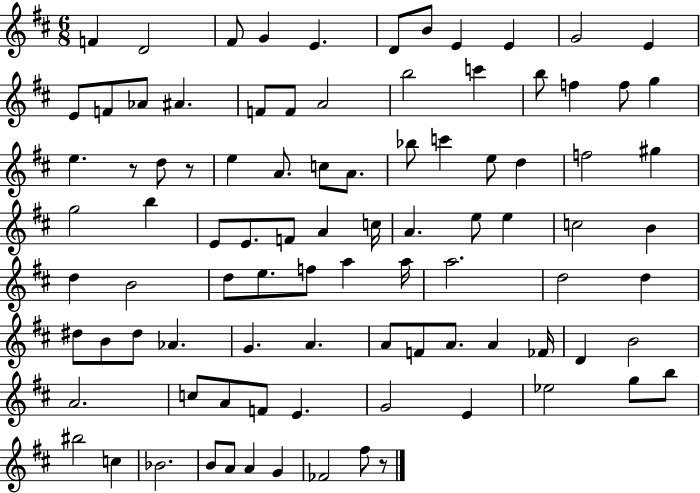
F4/q D4/h F#4/e G4/q E4/q. D4/e B4/e E4/q E4/q G4/h E4/q E4/e F4/e Ab4/e A#4/q. F4/e F4/e A4/h B5/h C6/q B5/e F5/q F5/e G5/q E5/q. R/e D5/e R/e E5/q A4/e. C5/e A4/e. Bb5/e C6/q E5/e D5/q F5/h G#5/q G5/h B5/q E4/e E4/e. F4/e A4/q C5/s A4/q. E5/e E5/q C5/h B4/q D5/q B4/h D5/e E5/e. F5/e A5/q A5/s A5/h. D5/h D5/q D#5/e B4/e D#5/e Ab4/q. G4/q. A4/q. A4/e F4/e A4/e. A4/q Fb4/s D4/q B4/h A4/h. C5/e A4/e F4/e E4/q. G4/h E4/q Eb5/h G5/e B5/e B#5/h C5/q Bb4/h. B4/e A4/e A4/q G4/q Fb4/h F#5/e R/e